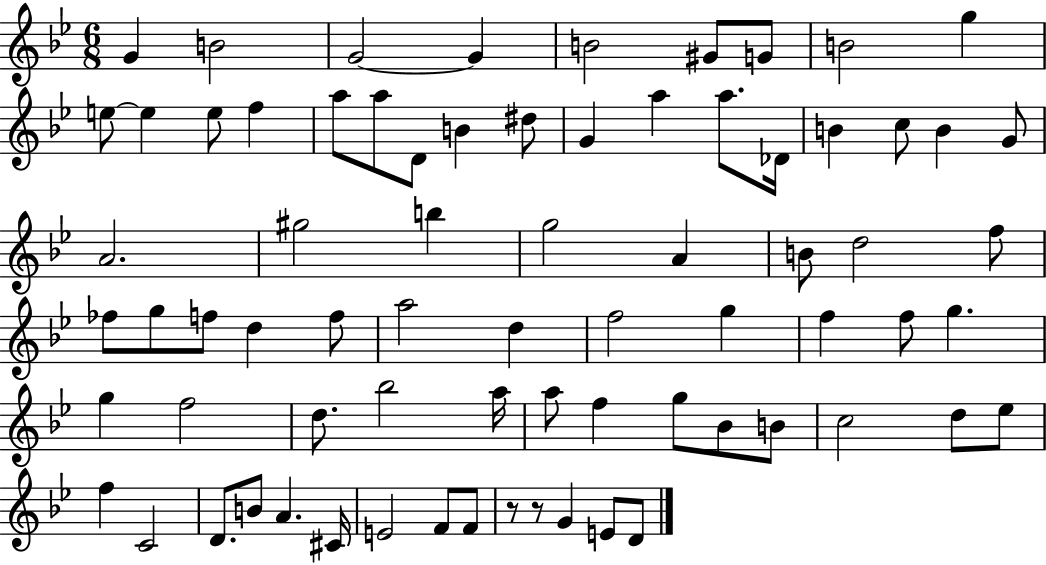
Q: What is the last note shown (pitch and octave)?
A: D4